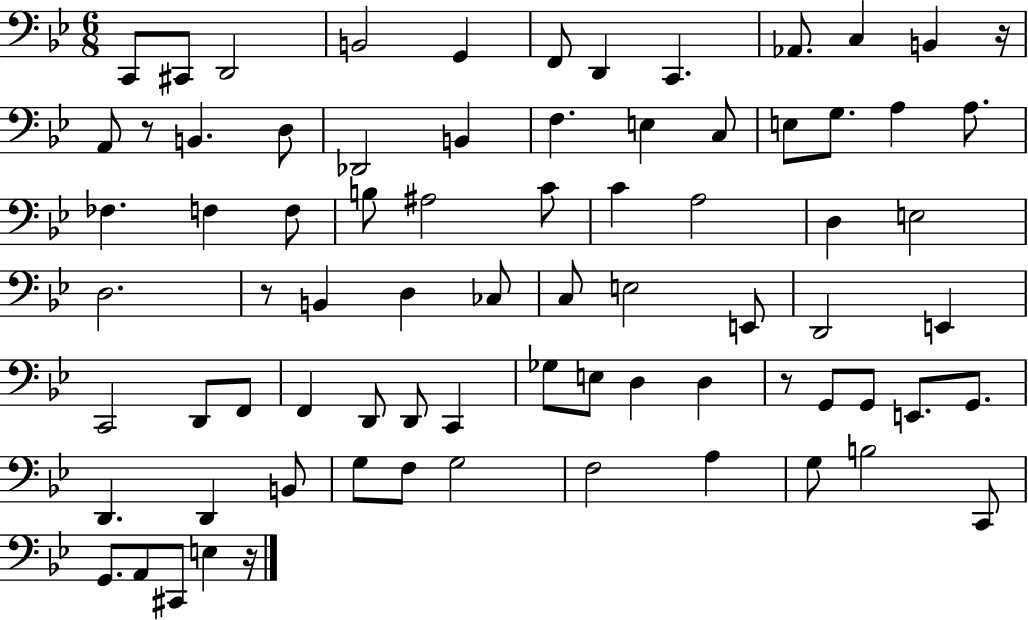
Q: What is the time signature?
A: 6/8